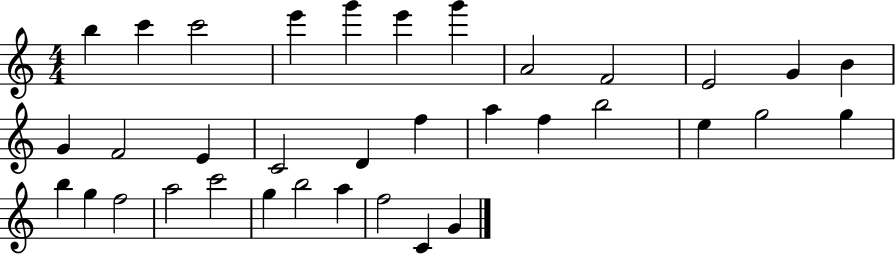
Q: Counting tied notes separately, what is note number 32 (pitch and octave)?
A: A5